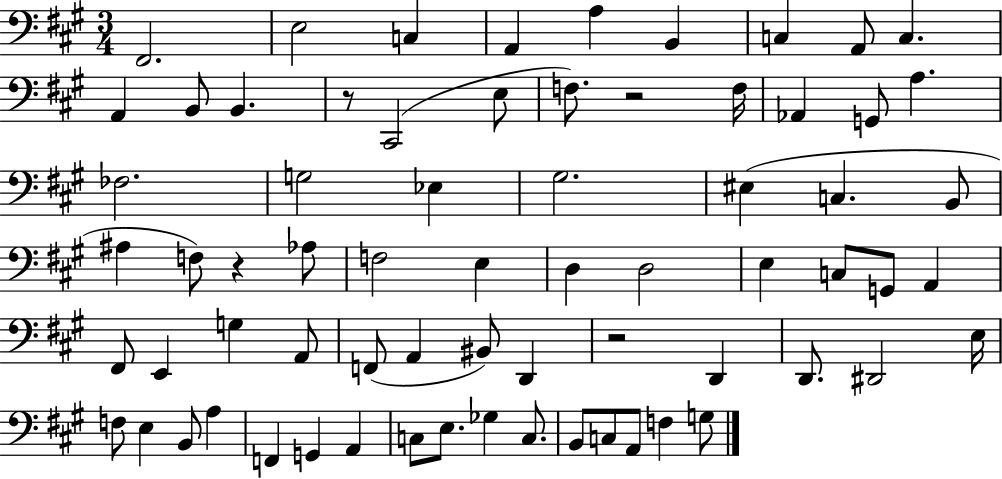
X:1
T:
M:3/4
L:1/8
K:A clef=bass
F,,6 | E,4 =C,2 | A,,2 A,2 B,,2 | =C,2 A,, =C,3 |
A,,2 B,, B,,3 | z (C,,4 E, | =F,3/2) z4 =F,/2 | _A,,2 =G,, =A,3 |
_F,6 | =G,4 _E,2 | G,6 | (^E,2 =C,3 B,, |
^A,2 =F,) z2 _A, | =F,4 E,2 | D,2 D,4 | E,2 =C, =G,, A,,2 |
F,, E,,2 =G,2 A,, | (=F,, A,,2 ^B,,) D,,2 | z4 D,,2 | D,,3/2 ^D,,4 E,/2 |
=F, E,2 B,, A,2 | =F,,2 =G,,2 A,,2 | =C, E,3/2 _G,2 =C,3/2 | B,, =C, A,, =F,2 =G, |]